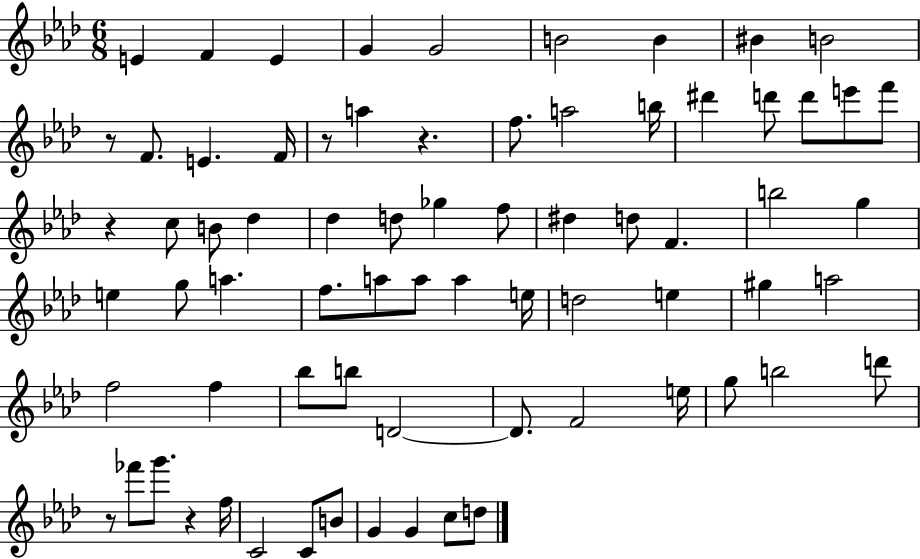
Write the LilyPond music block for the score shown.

{
  \clef treble
  \numericTimeSignature
  \time 6/8
  \key aes \major
  e'4 f'4 e'4 | g'4 g'2 | b'2 b'4 | bis'4 b'2 | \break r8 f'8. e'4. f'16 | r8 a''4 r4. | f''8. a''2 b''16 | dis'''4 d'''8 d'''8 e'''8 f'''8 | \break r4 c''8 b'8 des''4 | des''4 d''8 ges''4 f''8 | dis''4 d''8 f'4. | b''2 g''4 | \break e''4 g''8 a''4. | f''8. a''8 a''8 a''4 e''16 | d''2 e''4 | gis''4 a''2 | \break f''2 f''4 | bes''8 b''8 d'2~ | d'8. f'2 e''16 | g''8 b''2 d'''8 | \break r8 fes'''8 g'''8. r4 f''16 | c'2 c'8 b'8 | g'4 g'4 c''8 d''8 | \bar "|."
}